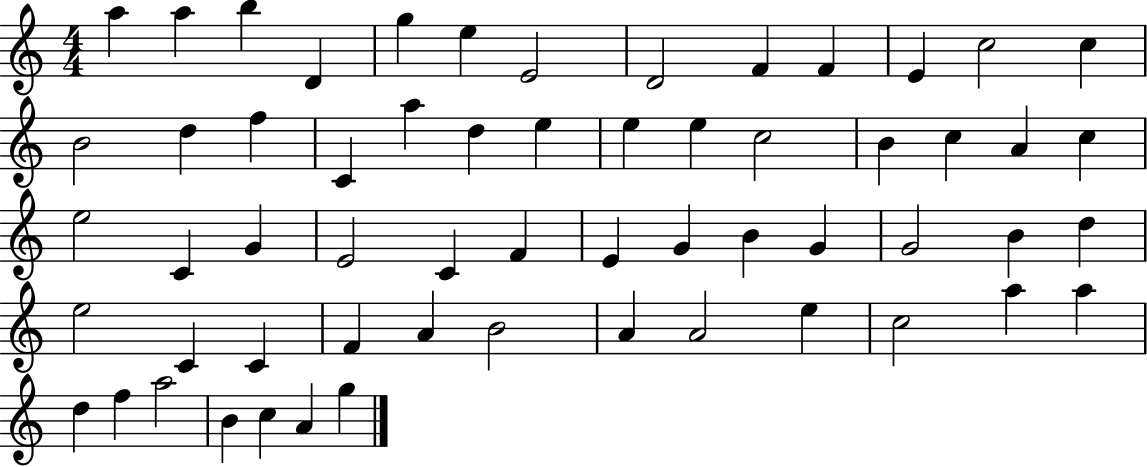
X:1
T:
M:4/4
L:1/8
K:C
a2 a2 b2 D2 | g2 e2 E4 | D4 F2 F2 | E2 c4 c2 |
B4 d2 f2 | C2 a2 d2 e2 | e2 e2 c4 | B2 c2 A2 c2 |
e4 C2 G2 | E4 C2 F2 | E2 G2 B2 G2 | G4 B2 d2 |
e4 C2 C2 | F2 A2 B4 | A2 A4 e2 | c4 a2 a2 |
d2 f2 a4 | B2 c2 A2 g2 |]